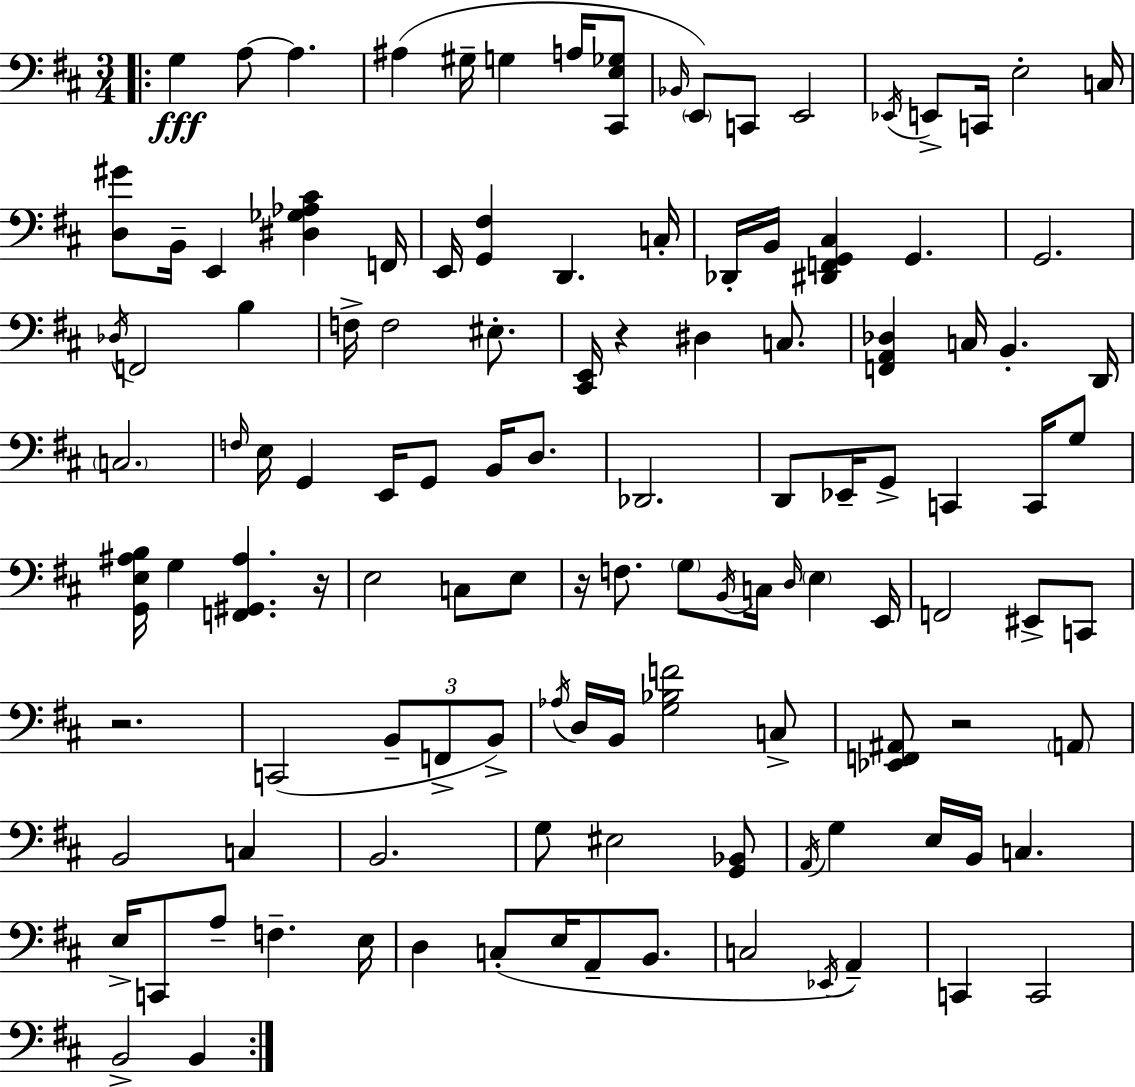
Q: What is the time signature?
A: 3/4